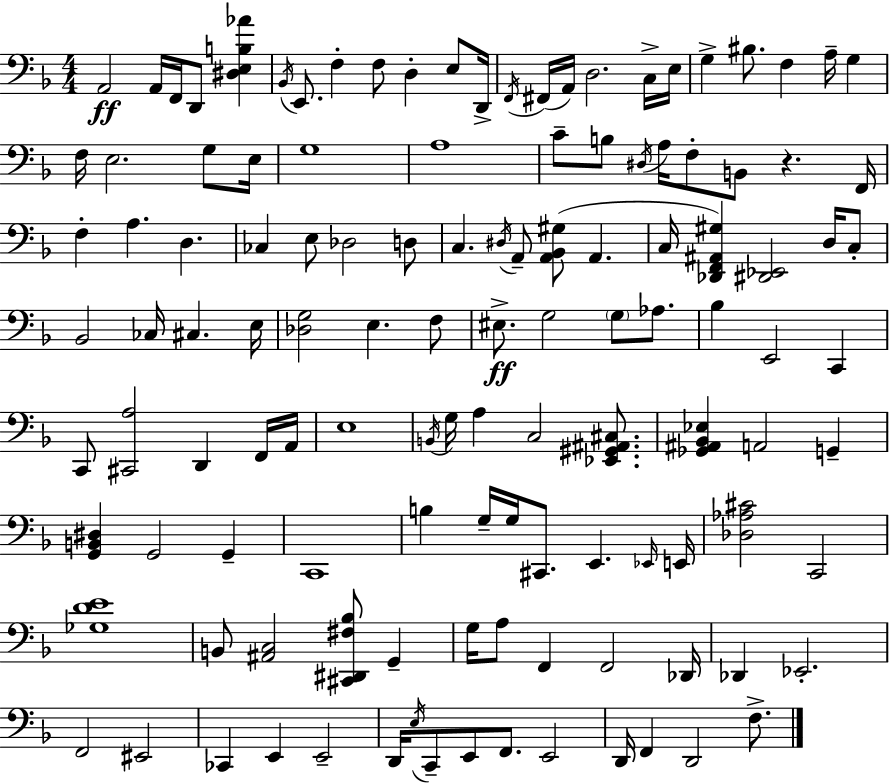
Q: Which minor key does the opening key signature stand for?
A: D minor